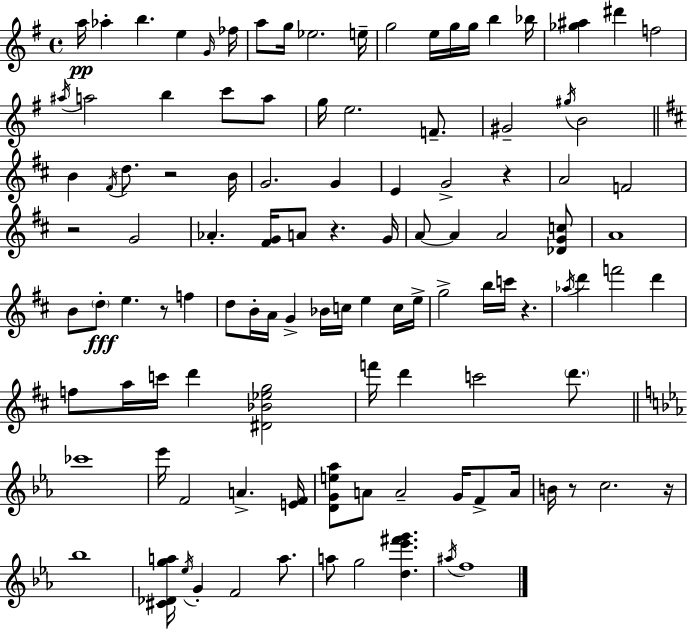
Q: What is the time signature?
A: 4/4